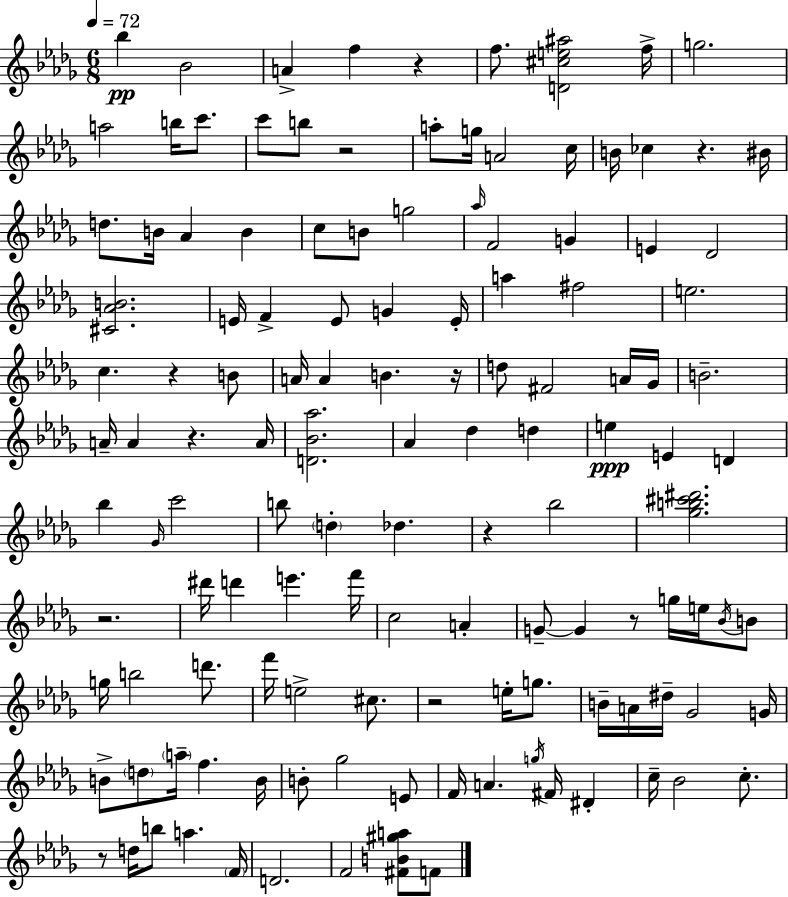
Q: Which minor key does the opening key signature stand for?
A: Bb minor